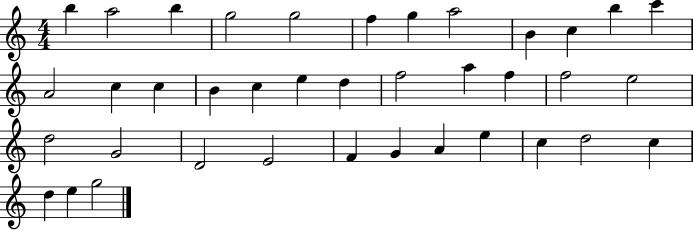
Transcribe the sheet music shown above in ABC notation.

X:1
T:
M:4/4
L:1/8
K:C
b2 a4 b2 | g4 g4 | f2 g2 a4 | B2 c2 b2 c'2 |
A4 c2 c2 | B2 c2 e2 d2 | f4 a2 f2 | f4 e4 |
d4 G4 | D4 E4 | F2 G2 A2 e2 | c2 d4 c2 |
d2 e2 g4 |]